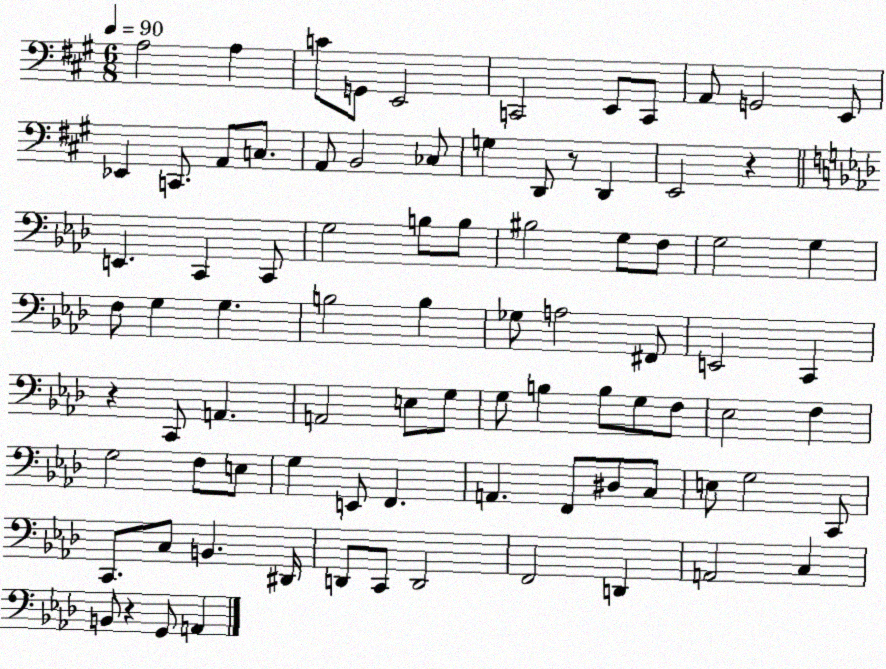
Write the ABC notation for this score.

X:1
T:
M:6/8
L:1/8
Q:1/4=90
K:A clef=bass
A,4 A,2 | =C =G,, E,,4 | =C,,4 E,, =C,, | A,, =G,,4 E,, |
_E,,2 =C,,3/2 A,, =C,3/2 | A,, B,,4 _C, | =G,2 D,, z D,,2 | E,,4 z2 ||
K:Fm clef=bass
=E,,3 C,,2 C,, | G,4 =B, =B, | ^B,4 G, F, | G,4 G,2 |
F, G,2 G,3 | =B,4 =B,2 | _G, =A,4 ^F,, | =E,,4 C,,2 |
z2 C,, =A,,3 | =A,,4 =E, G, | G, =B,2 =B, G, F, | E,4 F,2 |
G,4 F, =E, | G,2 =E,, F,,3 | =A,,3 F,, ^D, C, | =E, G,4 C,, |
C,,3/2 C, =B,,3 ^D,,/2 | =D,, C,, =D,,4 | F,,4 =D,,2 | =A,,4 C,2 |
=B,, z2 G,, =A,,2 |]